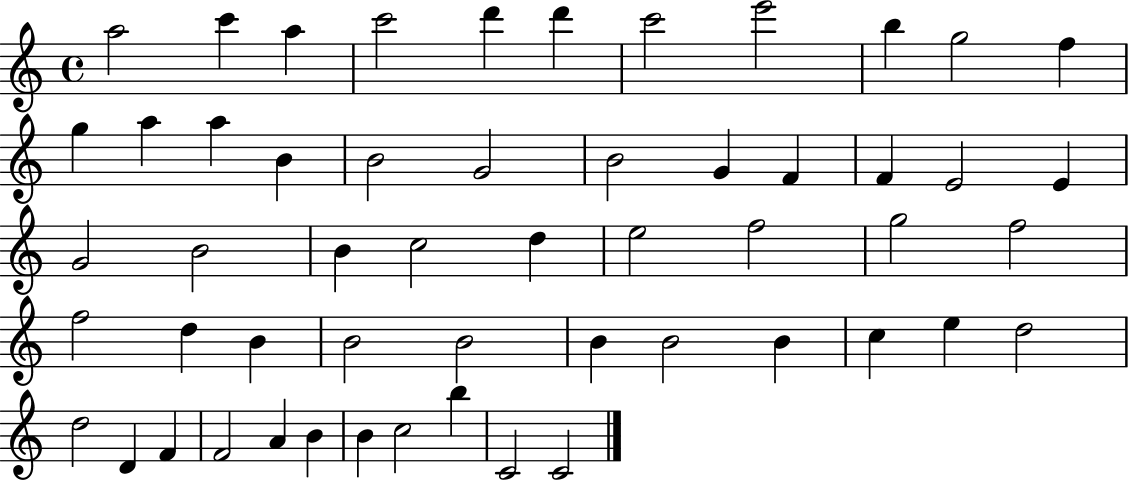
A5/h C6/q A5/q C6/h D6/q D6/q C6/h E6/h B5/q G5/h F5/q G5/q A5/q A5/q B4/q B4/h G4/h B4/h G4/q F4/q F4/q E4/h E4/q G4/h B4/h B4/q C5/h D5/q E5/h F5/h G5/h F5/h F5/h D5/q B4/q B4/h B4/h B4/q B4/h B4/q C5/q E5/q D5/h D5/h D4/q F4/q F4/h A4/q B4/q B4/q C5/h B5/q C4/h C4/h